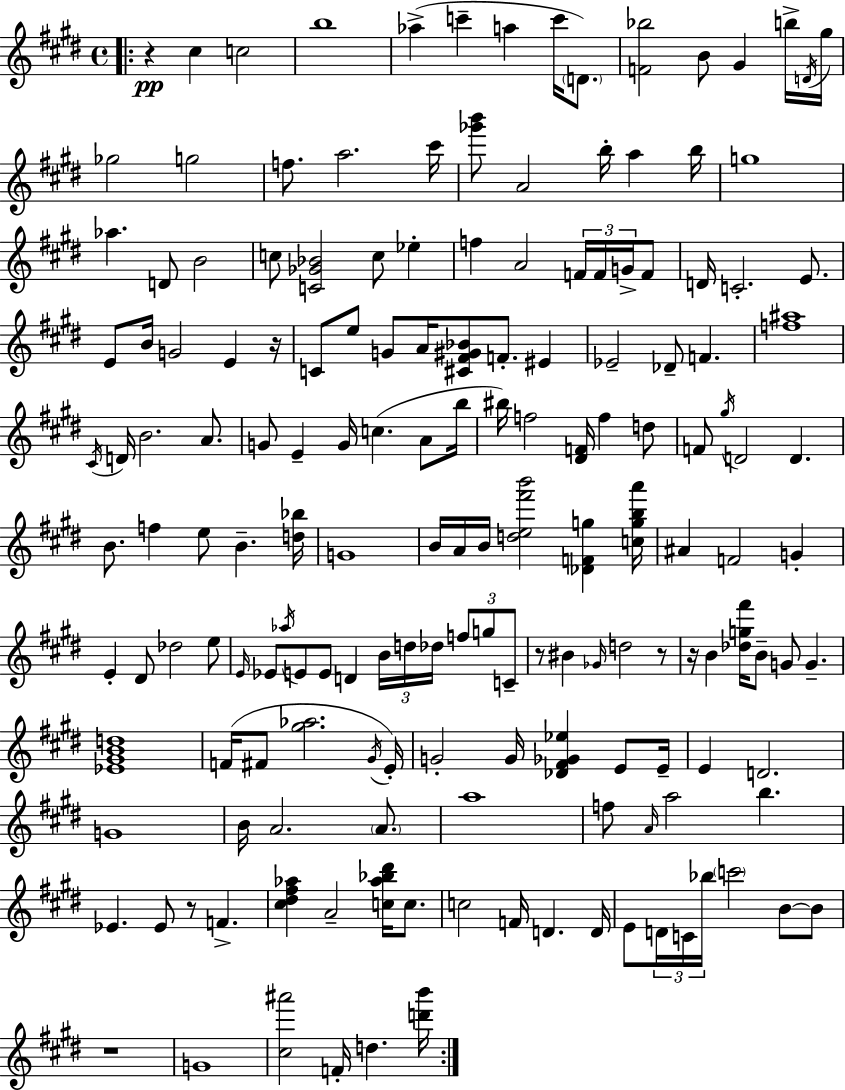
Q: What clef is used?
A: treble